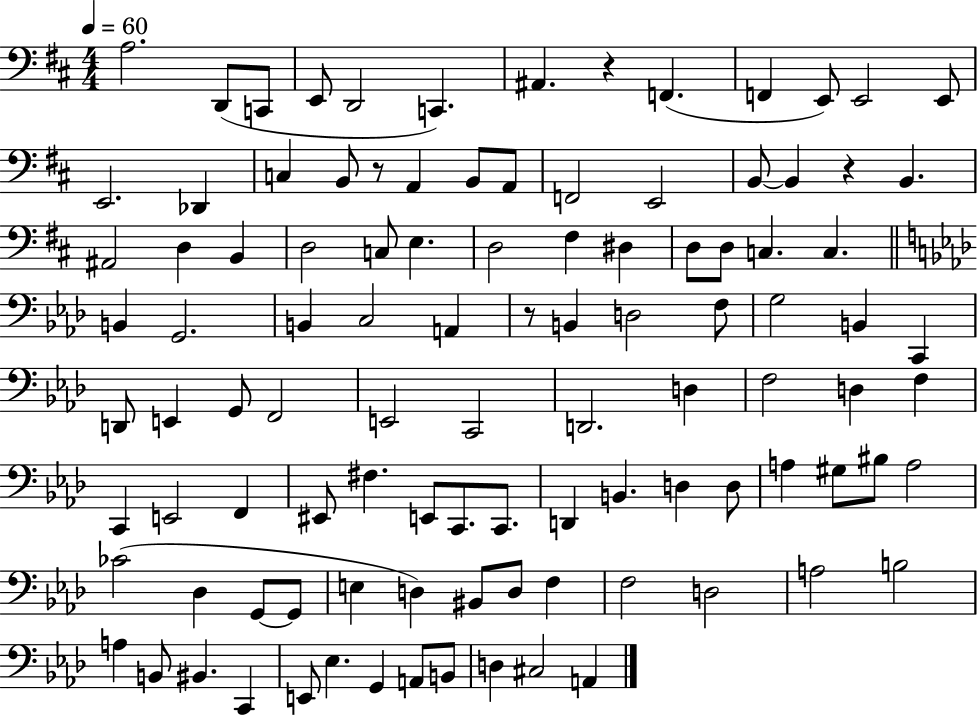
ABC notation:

X:1
T:
M:4/4
L:1/8
Q:1/4=60
K:D clef=bass
A,6 (D,, =C,, | E,, D,,4 =C,,3) | ^A,,3 z2 (=F,,3 | =F,,2 E,,) E,,4 E,, |
E,,6 _D,,2 | =C,2 B,, z A,,2 B,, A,, | =F,,4 E,,4 | B,,- B,,2 z2 B,,3 |
^A,,4 D,2 B,,2 | D,4 =C, E,3 | D,4 F,2 ^D,2 | D, D, =C,3 =C,3 ||
K:Fm clef=bass
=B,,2 G,,6 | =B,,2 C,4 =A,,2 | z =B,,2 =D,4 F, | G,4 =B,,2 C,,2 |
=D,, =E,,2 G,, F,,4 | =E,,4 C,,4 | =D,,6 =D,2 | F,4 =D,2 F,2 |
C,,2 =E,,4 F,,2 | ^E,, ^F,3 =E,, C,,3/2 C,,3/2 | =D,,2 =B,,3 =D,2 =D, | =A,2 ^G, ^B, =A,4 |
(_C4 D,2 G,,- G,, | =E,2 =D,2) ^B,, =D, F,2 | F,4 =D,4 | =A,4 =B,4 |
=A,2 =B,, ^B,,3 C,,2 | =E,, _E,3 G,,2 =A,, =B,, | =D,2 ^C,4 =A,,2 |]